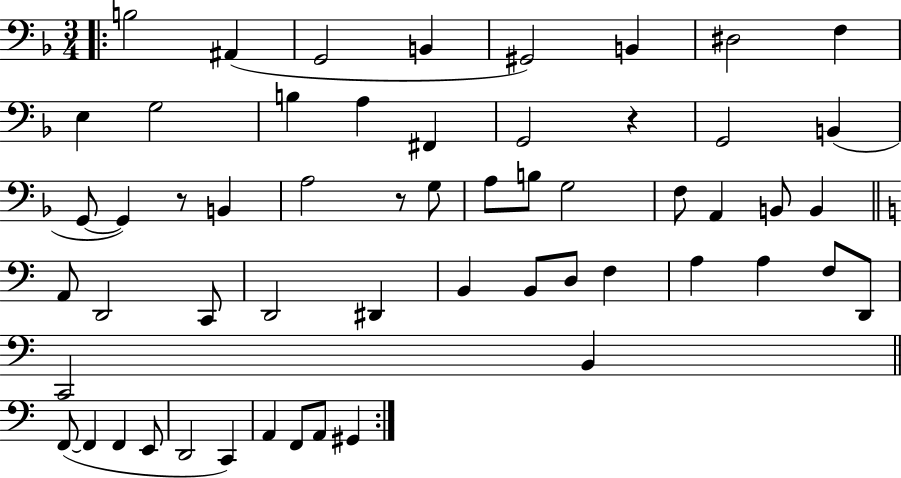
{
  \clef bass
  \numericTimeSignature
  \time 3/4
  \key f \major
  \repeat volta 2 { \bar ".|:" b2 ais,4( | g,2 b,4 | gis,2) b,4 | dis2 f4 | \break e4 g2 | b4 a4 fis,4 | g,2 r4 | g,2 b,4( | \break g,8~ g,4) r8 b,4 | a2 r8 g8 | a8 b8 g2 | f8 a,4 b,8 b,4 | \break \bar "||" \break \key a \minor a,8 d,2 c,8 | d,2 dis,4 | b,4 b,8 d8 f4 | a4 a4 f8 d,8 | \break c,2 b,4 | \bar "||" \break \key a \minor f,8~( f,4 f,4 e,8 | d,2 c,4) | a,4 f,8 a,8 gis,4 | }
}